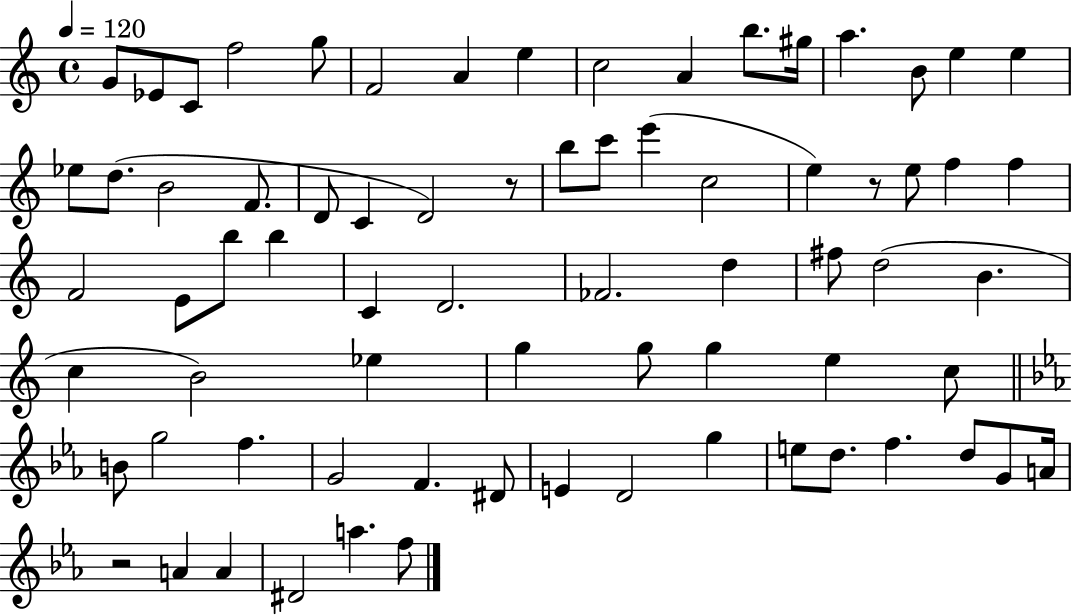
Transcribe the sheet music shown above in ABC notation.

X:1
T:
M:C
L:1/8
Q:1/4=120
K:C
G _E C f4 g | F4 A2 e2 | c4 A2 b3/2 ^g/2 | a3 B e2 e2 |
_e (d3/2 B4 F3/2 | D C2 D4) z | b c' (e'2 c4 | e2) z e f2 f2 |
F4 E b b2 | C2 D6 | _F6 d2 | ^f (d4 B3 |
c2 B4) _e2 | g2 g g2 e2 c ||
K:Eb
=B g4 f3 | G4 F3 ^D | =E2 D4 g2 | =e d3/2 f3 d G =A/2 |
z4 =A2 =A2 | ^D4 =a3 f |]